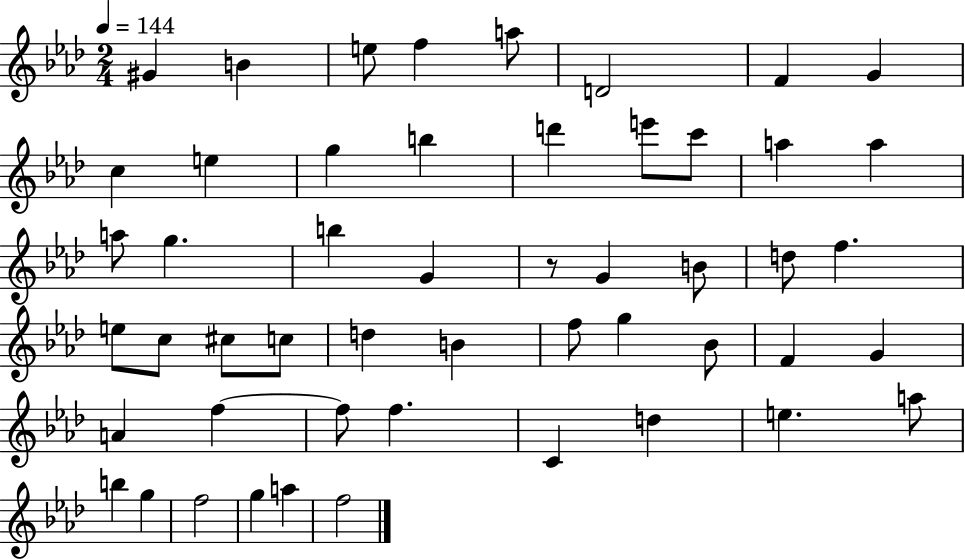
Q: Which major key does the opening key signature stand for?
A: Ab major